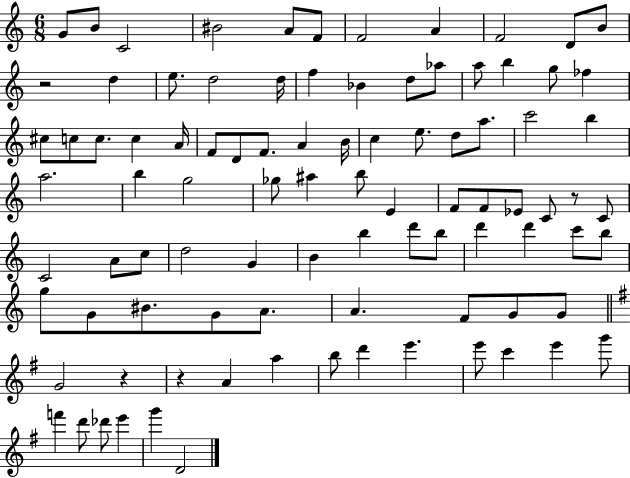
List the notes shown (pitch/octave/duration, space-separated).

G4/e B4/e C4/h B#4/h A4/e F4/e F4/h A4/q F4/h D4/e B4/e R/h D5/q E5/e. D5/h D5/s F5/q Bb4/q D5/e Ab5/e A5/e B5/q G5/e Fb5/q C#5/e C5/e C5/e. C5/q A4/s F4/e D4/e F4/e. A4/q B4/s C5/q E5/e. D5/e A5/e. C6/h B5/q A5/h. B5/q G5/h Gb5/e A#5/q B5/e E4/q F4/e F4/e Eb4/e C4/e R/e C4/e C4/h A4/e C5/e D5/h G4/q B4/q B5/q D6/e B5/e D6/q D6/q C6/e B5/e G5/e G4/e B#4/e. G4/e A4/e. A4/q. F4/e G4/e G4/e G4/h R/q R/q A4/q A5/q B5/e D6/q E6/q. E6/e C6/q E6/q G6/e F6/q D6/e Db6/e E6/q G6/q D4/h